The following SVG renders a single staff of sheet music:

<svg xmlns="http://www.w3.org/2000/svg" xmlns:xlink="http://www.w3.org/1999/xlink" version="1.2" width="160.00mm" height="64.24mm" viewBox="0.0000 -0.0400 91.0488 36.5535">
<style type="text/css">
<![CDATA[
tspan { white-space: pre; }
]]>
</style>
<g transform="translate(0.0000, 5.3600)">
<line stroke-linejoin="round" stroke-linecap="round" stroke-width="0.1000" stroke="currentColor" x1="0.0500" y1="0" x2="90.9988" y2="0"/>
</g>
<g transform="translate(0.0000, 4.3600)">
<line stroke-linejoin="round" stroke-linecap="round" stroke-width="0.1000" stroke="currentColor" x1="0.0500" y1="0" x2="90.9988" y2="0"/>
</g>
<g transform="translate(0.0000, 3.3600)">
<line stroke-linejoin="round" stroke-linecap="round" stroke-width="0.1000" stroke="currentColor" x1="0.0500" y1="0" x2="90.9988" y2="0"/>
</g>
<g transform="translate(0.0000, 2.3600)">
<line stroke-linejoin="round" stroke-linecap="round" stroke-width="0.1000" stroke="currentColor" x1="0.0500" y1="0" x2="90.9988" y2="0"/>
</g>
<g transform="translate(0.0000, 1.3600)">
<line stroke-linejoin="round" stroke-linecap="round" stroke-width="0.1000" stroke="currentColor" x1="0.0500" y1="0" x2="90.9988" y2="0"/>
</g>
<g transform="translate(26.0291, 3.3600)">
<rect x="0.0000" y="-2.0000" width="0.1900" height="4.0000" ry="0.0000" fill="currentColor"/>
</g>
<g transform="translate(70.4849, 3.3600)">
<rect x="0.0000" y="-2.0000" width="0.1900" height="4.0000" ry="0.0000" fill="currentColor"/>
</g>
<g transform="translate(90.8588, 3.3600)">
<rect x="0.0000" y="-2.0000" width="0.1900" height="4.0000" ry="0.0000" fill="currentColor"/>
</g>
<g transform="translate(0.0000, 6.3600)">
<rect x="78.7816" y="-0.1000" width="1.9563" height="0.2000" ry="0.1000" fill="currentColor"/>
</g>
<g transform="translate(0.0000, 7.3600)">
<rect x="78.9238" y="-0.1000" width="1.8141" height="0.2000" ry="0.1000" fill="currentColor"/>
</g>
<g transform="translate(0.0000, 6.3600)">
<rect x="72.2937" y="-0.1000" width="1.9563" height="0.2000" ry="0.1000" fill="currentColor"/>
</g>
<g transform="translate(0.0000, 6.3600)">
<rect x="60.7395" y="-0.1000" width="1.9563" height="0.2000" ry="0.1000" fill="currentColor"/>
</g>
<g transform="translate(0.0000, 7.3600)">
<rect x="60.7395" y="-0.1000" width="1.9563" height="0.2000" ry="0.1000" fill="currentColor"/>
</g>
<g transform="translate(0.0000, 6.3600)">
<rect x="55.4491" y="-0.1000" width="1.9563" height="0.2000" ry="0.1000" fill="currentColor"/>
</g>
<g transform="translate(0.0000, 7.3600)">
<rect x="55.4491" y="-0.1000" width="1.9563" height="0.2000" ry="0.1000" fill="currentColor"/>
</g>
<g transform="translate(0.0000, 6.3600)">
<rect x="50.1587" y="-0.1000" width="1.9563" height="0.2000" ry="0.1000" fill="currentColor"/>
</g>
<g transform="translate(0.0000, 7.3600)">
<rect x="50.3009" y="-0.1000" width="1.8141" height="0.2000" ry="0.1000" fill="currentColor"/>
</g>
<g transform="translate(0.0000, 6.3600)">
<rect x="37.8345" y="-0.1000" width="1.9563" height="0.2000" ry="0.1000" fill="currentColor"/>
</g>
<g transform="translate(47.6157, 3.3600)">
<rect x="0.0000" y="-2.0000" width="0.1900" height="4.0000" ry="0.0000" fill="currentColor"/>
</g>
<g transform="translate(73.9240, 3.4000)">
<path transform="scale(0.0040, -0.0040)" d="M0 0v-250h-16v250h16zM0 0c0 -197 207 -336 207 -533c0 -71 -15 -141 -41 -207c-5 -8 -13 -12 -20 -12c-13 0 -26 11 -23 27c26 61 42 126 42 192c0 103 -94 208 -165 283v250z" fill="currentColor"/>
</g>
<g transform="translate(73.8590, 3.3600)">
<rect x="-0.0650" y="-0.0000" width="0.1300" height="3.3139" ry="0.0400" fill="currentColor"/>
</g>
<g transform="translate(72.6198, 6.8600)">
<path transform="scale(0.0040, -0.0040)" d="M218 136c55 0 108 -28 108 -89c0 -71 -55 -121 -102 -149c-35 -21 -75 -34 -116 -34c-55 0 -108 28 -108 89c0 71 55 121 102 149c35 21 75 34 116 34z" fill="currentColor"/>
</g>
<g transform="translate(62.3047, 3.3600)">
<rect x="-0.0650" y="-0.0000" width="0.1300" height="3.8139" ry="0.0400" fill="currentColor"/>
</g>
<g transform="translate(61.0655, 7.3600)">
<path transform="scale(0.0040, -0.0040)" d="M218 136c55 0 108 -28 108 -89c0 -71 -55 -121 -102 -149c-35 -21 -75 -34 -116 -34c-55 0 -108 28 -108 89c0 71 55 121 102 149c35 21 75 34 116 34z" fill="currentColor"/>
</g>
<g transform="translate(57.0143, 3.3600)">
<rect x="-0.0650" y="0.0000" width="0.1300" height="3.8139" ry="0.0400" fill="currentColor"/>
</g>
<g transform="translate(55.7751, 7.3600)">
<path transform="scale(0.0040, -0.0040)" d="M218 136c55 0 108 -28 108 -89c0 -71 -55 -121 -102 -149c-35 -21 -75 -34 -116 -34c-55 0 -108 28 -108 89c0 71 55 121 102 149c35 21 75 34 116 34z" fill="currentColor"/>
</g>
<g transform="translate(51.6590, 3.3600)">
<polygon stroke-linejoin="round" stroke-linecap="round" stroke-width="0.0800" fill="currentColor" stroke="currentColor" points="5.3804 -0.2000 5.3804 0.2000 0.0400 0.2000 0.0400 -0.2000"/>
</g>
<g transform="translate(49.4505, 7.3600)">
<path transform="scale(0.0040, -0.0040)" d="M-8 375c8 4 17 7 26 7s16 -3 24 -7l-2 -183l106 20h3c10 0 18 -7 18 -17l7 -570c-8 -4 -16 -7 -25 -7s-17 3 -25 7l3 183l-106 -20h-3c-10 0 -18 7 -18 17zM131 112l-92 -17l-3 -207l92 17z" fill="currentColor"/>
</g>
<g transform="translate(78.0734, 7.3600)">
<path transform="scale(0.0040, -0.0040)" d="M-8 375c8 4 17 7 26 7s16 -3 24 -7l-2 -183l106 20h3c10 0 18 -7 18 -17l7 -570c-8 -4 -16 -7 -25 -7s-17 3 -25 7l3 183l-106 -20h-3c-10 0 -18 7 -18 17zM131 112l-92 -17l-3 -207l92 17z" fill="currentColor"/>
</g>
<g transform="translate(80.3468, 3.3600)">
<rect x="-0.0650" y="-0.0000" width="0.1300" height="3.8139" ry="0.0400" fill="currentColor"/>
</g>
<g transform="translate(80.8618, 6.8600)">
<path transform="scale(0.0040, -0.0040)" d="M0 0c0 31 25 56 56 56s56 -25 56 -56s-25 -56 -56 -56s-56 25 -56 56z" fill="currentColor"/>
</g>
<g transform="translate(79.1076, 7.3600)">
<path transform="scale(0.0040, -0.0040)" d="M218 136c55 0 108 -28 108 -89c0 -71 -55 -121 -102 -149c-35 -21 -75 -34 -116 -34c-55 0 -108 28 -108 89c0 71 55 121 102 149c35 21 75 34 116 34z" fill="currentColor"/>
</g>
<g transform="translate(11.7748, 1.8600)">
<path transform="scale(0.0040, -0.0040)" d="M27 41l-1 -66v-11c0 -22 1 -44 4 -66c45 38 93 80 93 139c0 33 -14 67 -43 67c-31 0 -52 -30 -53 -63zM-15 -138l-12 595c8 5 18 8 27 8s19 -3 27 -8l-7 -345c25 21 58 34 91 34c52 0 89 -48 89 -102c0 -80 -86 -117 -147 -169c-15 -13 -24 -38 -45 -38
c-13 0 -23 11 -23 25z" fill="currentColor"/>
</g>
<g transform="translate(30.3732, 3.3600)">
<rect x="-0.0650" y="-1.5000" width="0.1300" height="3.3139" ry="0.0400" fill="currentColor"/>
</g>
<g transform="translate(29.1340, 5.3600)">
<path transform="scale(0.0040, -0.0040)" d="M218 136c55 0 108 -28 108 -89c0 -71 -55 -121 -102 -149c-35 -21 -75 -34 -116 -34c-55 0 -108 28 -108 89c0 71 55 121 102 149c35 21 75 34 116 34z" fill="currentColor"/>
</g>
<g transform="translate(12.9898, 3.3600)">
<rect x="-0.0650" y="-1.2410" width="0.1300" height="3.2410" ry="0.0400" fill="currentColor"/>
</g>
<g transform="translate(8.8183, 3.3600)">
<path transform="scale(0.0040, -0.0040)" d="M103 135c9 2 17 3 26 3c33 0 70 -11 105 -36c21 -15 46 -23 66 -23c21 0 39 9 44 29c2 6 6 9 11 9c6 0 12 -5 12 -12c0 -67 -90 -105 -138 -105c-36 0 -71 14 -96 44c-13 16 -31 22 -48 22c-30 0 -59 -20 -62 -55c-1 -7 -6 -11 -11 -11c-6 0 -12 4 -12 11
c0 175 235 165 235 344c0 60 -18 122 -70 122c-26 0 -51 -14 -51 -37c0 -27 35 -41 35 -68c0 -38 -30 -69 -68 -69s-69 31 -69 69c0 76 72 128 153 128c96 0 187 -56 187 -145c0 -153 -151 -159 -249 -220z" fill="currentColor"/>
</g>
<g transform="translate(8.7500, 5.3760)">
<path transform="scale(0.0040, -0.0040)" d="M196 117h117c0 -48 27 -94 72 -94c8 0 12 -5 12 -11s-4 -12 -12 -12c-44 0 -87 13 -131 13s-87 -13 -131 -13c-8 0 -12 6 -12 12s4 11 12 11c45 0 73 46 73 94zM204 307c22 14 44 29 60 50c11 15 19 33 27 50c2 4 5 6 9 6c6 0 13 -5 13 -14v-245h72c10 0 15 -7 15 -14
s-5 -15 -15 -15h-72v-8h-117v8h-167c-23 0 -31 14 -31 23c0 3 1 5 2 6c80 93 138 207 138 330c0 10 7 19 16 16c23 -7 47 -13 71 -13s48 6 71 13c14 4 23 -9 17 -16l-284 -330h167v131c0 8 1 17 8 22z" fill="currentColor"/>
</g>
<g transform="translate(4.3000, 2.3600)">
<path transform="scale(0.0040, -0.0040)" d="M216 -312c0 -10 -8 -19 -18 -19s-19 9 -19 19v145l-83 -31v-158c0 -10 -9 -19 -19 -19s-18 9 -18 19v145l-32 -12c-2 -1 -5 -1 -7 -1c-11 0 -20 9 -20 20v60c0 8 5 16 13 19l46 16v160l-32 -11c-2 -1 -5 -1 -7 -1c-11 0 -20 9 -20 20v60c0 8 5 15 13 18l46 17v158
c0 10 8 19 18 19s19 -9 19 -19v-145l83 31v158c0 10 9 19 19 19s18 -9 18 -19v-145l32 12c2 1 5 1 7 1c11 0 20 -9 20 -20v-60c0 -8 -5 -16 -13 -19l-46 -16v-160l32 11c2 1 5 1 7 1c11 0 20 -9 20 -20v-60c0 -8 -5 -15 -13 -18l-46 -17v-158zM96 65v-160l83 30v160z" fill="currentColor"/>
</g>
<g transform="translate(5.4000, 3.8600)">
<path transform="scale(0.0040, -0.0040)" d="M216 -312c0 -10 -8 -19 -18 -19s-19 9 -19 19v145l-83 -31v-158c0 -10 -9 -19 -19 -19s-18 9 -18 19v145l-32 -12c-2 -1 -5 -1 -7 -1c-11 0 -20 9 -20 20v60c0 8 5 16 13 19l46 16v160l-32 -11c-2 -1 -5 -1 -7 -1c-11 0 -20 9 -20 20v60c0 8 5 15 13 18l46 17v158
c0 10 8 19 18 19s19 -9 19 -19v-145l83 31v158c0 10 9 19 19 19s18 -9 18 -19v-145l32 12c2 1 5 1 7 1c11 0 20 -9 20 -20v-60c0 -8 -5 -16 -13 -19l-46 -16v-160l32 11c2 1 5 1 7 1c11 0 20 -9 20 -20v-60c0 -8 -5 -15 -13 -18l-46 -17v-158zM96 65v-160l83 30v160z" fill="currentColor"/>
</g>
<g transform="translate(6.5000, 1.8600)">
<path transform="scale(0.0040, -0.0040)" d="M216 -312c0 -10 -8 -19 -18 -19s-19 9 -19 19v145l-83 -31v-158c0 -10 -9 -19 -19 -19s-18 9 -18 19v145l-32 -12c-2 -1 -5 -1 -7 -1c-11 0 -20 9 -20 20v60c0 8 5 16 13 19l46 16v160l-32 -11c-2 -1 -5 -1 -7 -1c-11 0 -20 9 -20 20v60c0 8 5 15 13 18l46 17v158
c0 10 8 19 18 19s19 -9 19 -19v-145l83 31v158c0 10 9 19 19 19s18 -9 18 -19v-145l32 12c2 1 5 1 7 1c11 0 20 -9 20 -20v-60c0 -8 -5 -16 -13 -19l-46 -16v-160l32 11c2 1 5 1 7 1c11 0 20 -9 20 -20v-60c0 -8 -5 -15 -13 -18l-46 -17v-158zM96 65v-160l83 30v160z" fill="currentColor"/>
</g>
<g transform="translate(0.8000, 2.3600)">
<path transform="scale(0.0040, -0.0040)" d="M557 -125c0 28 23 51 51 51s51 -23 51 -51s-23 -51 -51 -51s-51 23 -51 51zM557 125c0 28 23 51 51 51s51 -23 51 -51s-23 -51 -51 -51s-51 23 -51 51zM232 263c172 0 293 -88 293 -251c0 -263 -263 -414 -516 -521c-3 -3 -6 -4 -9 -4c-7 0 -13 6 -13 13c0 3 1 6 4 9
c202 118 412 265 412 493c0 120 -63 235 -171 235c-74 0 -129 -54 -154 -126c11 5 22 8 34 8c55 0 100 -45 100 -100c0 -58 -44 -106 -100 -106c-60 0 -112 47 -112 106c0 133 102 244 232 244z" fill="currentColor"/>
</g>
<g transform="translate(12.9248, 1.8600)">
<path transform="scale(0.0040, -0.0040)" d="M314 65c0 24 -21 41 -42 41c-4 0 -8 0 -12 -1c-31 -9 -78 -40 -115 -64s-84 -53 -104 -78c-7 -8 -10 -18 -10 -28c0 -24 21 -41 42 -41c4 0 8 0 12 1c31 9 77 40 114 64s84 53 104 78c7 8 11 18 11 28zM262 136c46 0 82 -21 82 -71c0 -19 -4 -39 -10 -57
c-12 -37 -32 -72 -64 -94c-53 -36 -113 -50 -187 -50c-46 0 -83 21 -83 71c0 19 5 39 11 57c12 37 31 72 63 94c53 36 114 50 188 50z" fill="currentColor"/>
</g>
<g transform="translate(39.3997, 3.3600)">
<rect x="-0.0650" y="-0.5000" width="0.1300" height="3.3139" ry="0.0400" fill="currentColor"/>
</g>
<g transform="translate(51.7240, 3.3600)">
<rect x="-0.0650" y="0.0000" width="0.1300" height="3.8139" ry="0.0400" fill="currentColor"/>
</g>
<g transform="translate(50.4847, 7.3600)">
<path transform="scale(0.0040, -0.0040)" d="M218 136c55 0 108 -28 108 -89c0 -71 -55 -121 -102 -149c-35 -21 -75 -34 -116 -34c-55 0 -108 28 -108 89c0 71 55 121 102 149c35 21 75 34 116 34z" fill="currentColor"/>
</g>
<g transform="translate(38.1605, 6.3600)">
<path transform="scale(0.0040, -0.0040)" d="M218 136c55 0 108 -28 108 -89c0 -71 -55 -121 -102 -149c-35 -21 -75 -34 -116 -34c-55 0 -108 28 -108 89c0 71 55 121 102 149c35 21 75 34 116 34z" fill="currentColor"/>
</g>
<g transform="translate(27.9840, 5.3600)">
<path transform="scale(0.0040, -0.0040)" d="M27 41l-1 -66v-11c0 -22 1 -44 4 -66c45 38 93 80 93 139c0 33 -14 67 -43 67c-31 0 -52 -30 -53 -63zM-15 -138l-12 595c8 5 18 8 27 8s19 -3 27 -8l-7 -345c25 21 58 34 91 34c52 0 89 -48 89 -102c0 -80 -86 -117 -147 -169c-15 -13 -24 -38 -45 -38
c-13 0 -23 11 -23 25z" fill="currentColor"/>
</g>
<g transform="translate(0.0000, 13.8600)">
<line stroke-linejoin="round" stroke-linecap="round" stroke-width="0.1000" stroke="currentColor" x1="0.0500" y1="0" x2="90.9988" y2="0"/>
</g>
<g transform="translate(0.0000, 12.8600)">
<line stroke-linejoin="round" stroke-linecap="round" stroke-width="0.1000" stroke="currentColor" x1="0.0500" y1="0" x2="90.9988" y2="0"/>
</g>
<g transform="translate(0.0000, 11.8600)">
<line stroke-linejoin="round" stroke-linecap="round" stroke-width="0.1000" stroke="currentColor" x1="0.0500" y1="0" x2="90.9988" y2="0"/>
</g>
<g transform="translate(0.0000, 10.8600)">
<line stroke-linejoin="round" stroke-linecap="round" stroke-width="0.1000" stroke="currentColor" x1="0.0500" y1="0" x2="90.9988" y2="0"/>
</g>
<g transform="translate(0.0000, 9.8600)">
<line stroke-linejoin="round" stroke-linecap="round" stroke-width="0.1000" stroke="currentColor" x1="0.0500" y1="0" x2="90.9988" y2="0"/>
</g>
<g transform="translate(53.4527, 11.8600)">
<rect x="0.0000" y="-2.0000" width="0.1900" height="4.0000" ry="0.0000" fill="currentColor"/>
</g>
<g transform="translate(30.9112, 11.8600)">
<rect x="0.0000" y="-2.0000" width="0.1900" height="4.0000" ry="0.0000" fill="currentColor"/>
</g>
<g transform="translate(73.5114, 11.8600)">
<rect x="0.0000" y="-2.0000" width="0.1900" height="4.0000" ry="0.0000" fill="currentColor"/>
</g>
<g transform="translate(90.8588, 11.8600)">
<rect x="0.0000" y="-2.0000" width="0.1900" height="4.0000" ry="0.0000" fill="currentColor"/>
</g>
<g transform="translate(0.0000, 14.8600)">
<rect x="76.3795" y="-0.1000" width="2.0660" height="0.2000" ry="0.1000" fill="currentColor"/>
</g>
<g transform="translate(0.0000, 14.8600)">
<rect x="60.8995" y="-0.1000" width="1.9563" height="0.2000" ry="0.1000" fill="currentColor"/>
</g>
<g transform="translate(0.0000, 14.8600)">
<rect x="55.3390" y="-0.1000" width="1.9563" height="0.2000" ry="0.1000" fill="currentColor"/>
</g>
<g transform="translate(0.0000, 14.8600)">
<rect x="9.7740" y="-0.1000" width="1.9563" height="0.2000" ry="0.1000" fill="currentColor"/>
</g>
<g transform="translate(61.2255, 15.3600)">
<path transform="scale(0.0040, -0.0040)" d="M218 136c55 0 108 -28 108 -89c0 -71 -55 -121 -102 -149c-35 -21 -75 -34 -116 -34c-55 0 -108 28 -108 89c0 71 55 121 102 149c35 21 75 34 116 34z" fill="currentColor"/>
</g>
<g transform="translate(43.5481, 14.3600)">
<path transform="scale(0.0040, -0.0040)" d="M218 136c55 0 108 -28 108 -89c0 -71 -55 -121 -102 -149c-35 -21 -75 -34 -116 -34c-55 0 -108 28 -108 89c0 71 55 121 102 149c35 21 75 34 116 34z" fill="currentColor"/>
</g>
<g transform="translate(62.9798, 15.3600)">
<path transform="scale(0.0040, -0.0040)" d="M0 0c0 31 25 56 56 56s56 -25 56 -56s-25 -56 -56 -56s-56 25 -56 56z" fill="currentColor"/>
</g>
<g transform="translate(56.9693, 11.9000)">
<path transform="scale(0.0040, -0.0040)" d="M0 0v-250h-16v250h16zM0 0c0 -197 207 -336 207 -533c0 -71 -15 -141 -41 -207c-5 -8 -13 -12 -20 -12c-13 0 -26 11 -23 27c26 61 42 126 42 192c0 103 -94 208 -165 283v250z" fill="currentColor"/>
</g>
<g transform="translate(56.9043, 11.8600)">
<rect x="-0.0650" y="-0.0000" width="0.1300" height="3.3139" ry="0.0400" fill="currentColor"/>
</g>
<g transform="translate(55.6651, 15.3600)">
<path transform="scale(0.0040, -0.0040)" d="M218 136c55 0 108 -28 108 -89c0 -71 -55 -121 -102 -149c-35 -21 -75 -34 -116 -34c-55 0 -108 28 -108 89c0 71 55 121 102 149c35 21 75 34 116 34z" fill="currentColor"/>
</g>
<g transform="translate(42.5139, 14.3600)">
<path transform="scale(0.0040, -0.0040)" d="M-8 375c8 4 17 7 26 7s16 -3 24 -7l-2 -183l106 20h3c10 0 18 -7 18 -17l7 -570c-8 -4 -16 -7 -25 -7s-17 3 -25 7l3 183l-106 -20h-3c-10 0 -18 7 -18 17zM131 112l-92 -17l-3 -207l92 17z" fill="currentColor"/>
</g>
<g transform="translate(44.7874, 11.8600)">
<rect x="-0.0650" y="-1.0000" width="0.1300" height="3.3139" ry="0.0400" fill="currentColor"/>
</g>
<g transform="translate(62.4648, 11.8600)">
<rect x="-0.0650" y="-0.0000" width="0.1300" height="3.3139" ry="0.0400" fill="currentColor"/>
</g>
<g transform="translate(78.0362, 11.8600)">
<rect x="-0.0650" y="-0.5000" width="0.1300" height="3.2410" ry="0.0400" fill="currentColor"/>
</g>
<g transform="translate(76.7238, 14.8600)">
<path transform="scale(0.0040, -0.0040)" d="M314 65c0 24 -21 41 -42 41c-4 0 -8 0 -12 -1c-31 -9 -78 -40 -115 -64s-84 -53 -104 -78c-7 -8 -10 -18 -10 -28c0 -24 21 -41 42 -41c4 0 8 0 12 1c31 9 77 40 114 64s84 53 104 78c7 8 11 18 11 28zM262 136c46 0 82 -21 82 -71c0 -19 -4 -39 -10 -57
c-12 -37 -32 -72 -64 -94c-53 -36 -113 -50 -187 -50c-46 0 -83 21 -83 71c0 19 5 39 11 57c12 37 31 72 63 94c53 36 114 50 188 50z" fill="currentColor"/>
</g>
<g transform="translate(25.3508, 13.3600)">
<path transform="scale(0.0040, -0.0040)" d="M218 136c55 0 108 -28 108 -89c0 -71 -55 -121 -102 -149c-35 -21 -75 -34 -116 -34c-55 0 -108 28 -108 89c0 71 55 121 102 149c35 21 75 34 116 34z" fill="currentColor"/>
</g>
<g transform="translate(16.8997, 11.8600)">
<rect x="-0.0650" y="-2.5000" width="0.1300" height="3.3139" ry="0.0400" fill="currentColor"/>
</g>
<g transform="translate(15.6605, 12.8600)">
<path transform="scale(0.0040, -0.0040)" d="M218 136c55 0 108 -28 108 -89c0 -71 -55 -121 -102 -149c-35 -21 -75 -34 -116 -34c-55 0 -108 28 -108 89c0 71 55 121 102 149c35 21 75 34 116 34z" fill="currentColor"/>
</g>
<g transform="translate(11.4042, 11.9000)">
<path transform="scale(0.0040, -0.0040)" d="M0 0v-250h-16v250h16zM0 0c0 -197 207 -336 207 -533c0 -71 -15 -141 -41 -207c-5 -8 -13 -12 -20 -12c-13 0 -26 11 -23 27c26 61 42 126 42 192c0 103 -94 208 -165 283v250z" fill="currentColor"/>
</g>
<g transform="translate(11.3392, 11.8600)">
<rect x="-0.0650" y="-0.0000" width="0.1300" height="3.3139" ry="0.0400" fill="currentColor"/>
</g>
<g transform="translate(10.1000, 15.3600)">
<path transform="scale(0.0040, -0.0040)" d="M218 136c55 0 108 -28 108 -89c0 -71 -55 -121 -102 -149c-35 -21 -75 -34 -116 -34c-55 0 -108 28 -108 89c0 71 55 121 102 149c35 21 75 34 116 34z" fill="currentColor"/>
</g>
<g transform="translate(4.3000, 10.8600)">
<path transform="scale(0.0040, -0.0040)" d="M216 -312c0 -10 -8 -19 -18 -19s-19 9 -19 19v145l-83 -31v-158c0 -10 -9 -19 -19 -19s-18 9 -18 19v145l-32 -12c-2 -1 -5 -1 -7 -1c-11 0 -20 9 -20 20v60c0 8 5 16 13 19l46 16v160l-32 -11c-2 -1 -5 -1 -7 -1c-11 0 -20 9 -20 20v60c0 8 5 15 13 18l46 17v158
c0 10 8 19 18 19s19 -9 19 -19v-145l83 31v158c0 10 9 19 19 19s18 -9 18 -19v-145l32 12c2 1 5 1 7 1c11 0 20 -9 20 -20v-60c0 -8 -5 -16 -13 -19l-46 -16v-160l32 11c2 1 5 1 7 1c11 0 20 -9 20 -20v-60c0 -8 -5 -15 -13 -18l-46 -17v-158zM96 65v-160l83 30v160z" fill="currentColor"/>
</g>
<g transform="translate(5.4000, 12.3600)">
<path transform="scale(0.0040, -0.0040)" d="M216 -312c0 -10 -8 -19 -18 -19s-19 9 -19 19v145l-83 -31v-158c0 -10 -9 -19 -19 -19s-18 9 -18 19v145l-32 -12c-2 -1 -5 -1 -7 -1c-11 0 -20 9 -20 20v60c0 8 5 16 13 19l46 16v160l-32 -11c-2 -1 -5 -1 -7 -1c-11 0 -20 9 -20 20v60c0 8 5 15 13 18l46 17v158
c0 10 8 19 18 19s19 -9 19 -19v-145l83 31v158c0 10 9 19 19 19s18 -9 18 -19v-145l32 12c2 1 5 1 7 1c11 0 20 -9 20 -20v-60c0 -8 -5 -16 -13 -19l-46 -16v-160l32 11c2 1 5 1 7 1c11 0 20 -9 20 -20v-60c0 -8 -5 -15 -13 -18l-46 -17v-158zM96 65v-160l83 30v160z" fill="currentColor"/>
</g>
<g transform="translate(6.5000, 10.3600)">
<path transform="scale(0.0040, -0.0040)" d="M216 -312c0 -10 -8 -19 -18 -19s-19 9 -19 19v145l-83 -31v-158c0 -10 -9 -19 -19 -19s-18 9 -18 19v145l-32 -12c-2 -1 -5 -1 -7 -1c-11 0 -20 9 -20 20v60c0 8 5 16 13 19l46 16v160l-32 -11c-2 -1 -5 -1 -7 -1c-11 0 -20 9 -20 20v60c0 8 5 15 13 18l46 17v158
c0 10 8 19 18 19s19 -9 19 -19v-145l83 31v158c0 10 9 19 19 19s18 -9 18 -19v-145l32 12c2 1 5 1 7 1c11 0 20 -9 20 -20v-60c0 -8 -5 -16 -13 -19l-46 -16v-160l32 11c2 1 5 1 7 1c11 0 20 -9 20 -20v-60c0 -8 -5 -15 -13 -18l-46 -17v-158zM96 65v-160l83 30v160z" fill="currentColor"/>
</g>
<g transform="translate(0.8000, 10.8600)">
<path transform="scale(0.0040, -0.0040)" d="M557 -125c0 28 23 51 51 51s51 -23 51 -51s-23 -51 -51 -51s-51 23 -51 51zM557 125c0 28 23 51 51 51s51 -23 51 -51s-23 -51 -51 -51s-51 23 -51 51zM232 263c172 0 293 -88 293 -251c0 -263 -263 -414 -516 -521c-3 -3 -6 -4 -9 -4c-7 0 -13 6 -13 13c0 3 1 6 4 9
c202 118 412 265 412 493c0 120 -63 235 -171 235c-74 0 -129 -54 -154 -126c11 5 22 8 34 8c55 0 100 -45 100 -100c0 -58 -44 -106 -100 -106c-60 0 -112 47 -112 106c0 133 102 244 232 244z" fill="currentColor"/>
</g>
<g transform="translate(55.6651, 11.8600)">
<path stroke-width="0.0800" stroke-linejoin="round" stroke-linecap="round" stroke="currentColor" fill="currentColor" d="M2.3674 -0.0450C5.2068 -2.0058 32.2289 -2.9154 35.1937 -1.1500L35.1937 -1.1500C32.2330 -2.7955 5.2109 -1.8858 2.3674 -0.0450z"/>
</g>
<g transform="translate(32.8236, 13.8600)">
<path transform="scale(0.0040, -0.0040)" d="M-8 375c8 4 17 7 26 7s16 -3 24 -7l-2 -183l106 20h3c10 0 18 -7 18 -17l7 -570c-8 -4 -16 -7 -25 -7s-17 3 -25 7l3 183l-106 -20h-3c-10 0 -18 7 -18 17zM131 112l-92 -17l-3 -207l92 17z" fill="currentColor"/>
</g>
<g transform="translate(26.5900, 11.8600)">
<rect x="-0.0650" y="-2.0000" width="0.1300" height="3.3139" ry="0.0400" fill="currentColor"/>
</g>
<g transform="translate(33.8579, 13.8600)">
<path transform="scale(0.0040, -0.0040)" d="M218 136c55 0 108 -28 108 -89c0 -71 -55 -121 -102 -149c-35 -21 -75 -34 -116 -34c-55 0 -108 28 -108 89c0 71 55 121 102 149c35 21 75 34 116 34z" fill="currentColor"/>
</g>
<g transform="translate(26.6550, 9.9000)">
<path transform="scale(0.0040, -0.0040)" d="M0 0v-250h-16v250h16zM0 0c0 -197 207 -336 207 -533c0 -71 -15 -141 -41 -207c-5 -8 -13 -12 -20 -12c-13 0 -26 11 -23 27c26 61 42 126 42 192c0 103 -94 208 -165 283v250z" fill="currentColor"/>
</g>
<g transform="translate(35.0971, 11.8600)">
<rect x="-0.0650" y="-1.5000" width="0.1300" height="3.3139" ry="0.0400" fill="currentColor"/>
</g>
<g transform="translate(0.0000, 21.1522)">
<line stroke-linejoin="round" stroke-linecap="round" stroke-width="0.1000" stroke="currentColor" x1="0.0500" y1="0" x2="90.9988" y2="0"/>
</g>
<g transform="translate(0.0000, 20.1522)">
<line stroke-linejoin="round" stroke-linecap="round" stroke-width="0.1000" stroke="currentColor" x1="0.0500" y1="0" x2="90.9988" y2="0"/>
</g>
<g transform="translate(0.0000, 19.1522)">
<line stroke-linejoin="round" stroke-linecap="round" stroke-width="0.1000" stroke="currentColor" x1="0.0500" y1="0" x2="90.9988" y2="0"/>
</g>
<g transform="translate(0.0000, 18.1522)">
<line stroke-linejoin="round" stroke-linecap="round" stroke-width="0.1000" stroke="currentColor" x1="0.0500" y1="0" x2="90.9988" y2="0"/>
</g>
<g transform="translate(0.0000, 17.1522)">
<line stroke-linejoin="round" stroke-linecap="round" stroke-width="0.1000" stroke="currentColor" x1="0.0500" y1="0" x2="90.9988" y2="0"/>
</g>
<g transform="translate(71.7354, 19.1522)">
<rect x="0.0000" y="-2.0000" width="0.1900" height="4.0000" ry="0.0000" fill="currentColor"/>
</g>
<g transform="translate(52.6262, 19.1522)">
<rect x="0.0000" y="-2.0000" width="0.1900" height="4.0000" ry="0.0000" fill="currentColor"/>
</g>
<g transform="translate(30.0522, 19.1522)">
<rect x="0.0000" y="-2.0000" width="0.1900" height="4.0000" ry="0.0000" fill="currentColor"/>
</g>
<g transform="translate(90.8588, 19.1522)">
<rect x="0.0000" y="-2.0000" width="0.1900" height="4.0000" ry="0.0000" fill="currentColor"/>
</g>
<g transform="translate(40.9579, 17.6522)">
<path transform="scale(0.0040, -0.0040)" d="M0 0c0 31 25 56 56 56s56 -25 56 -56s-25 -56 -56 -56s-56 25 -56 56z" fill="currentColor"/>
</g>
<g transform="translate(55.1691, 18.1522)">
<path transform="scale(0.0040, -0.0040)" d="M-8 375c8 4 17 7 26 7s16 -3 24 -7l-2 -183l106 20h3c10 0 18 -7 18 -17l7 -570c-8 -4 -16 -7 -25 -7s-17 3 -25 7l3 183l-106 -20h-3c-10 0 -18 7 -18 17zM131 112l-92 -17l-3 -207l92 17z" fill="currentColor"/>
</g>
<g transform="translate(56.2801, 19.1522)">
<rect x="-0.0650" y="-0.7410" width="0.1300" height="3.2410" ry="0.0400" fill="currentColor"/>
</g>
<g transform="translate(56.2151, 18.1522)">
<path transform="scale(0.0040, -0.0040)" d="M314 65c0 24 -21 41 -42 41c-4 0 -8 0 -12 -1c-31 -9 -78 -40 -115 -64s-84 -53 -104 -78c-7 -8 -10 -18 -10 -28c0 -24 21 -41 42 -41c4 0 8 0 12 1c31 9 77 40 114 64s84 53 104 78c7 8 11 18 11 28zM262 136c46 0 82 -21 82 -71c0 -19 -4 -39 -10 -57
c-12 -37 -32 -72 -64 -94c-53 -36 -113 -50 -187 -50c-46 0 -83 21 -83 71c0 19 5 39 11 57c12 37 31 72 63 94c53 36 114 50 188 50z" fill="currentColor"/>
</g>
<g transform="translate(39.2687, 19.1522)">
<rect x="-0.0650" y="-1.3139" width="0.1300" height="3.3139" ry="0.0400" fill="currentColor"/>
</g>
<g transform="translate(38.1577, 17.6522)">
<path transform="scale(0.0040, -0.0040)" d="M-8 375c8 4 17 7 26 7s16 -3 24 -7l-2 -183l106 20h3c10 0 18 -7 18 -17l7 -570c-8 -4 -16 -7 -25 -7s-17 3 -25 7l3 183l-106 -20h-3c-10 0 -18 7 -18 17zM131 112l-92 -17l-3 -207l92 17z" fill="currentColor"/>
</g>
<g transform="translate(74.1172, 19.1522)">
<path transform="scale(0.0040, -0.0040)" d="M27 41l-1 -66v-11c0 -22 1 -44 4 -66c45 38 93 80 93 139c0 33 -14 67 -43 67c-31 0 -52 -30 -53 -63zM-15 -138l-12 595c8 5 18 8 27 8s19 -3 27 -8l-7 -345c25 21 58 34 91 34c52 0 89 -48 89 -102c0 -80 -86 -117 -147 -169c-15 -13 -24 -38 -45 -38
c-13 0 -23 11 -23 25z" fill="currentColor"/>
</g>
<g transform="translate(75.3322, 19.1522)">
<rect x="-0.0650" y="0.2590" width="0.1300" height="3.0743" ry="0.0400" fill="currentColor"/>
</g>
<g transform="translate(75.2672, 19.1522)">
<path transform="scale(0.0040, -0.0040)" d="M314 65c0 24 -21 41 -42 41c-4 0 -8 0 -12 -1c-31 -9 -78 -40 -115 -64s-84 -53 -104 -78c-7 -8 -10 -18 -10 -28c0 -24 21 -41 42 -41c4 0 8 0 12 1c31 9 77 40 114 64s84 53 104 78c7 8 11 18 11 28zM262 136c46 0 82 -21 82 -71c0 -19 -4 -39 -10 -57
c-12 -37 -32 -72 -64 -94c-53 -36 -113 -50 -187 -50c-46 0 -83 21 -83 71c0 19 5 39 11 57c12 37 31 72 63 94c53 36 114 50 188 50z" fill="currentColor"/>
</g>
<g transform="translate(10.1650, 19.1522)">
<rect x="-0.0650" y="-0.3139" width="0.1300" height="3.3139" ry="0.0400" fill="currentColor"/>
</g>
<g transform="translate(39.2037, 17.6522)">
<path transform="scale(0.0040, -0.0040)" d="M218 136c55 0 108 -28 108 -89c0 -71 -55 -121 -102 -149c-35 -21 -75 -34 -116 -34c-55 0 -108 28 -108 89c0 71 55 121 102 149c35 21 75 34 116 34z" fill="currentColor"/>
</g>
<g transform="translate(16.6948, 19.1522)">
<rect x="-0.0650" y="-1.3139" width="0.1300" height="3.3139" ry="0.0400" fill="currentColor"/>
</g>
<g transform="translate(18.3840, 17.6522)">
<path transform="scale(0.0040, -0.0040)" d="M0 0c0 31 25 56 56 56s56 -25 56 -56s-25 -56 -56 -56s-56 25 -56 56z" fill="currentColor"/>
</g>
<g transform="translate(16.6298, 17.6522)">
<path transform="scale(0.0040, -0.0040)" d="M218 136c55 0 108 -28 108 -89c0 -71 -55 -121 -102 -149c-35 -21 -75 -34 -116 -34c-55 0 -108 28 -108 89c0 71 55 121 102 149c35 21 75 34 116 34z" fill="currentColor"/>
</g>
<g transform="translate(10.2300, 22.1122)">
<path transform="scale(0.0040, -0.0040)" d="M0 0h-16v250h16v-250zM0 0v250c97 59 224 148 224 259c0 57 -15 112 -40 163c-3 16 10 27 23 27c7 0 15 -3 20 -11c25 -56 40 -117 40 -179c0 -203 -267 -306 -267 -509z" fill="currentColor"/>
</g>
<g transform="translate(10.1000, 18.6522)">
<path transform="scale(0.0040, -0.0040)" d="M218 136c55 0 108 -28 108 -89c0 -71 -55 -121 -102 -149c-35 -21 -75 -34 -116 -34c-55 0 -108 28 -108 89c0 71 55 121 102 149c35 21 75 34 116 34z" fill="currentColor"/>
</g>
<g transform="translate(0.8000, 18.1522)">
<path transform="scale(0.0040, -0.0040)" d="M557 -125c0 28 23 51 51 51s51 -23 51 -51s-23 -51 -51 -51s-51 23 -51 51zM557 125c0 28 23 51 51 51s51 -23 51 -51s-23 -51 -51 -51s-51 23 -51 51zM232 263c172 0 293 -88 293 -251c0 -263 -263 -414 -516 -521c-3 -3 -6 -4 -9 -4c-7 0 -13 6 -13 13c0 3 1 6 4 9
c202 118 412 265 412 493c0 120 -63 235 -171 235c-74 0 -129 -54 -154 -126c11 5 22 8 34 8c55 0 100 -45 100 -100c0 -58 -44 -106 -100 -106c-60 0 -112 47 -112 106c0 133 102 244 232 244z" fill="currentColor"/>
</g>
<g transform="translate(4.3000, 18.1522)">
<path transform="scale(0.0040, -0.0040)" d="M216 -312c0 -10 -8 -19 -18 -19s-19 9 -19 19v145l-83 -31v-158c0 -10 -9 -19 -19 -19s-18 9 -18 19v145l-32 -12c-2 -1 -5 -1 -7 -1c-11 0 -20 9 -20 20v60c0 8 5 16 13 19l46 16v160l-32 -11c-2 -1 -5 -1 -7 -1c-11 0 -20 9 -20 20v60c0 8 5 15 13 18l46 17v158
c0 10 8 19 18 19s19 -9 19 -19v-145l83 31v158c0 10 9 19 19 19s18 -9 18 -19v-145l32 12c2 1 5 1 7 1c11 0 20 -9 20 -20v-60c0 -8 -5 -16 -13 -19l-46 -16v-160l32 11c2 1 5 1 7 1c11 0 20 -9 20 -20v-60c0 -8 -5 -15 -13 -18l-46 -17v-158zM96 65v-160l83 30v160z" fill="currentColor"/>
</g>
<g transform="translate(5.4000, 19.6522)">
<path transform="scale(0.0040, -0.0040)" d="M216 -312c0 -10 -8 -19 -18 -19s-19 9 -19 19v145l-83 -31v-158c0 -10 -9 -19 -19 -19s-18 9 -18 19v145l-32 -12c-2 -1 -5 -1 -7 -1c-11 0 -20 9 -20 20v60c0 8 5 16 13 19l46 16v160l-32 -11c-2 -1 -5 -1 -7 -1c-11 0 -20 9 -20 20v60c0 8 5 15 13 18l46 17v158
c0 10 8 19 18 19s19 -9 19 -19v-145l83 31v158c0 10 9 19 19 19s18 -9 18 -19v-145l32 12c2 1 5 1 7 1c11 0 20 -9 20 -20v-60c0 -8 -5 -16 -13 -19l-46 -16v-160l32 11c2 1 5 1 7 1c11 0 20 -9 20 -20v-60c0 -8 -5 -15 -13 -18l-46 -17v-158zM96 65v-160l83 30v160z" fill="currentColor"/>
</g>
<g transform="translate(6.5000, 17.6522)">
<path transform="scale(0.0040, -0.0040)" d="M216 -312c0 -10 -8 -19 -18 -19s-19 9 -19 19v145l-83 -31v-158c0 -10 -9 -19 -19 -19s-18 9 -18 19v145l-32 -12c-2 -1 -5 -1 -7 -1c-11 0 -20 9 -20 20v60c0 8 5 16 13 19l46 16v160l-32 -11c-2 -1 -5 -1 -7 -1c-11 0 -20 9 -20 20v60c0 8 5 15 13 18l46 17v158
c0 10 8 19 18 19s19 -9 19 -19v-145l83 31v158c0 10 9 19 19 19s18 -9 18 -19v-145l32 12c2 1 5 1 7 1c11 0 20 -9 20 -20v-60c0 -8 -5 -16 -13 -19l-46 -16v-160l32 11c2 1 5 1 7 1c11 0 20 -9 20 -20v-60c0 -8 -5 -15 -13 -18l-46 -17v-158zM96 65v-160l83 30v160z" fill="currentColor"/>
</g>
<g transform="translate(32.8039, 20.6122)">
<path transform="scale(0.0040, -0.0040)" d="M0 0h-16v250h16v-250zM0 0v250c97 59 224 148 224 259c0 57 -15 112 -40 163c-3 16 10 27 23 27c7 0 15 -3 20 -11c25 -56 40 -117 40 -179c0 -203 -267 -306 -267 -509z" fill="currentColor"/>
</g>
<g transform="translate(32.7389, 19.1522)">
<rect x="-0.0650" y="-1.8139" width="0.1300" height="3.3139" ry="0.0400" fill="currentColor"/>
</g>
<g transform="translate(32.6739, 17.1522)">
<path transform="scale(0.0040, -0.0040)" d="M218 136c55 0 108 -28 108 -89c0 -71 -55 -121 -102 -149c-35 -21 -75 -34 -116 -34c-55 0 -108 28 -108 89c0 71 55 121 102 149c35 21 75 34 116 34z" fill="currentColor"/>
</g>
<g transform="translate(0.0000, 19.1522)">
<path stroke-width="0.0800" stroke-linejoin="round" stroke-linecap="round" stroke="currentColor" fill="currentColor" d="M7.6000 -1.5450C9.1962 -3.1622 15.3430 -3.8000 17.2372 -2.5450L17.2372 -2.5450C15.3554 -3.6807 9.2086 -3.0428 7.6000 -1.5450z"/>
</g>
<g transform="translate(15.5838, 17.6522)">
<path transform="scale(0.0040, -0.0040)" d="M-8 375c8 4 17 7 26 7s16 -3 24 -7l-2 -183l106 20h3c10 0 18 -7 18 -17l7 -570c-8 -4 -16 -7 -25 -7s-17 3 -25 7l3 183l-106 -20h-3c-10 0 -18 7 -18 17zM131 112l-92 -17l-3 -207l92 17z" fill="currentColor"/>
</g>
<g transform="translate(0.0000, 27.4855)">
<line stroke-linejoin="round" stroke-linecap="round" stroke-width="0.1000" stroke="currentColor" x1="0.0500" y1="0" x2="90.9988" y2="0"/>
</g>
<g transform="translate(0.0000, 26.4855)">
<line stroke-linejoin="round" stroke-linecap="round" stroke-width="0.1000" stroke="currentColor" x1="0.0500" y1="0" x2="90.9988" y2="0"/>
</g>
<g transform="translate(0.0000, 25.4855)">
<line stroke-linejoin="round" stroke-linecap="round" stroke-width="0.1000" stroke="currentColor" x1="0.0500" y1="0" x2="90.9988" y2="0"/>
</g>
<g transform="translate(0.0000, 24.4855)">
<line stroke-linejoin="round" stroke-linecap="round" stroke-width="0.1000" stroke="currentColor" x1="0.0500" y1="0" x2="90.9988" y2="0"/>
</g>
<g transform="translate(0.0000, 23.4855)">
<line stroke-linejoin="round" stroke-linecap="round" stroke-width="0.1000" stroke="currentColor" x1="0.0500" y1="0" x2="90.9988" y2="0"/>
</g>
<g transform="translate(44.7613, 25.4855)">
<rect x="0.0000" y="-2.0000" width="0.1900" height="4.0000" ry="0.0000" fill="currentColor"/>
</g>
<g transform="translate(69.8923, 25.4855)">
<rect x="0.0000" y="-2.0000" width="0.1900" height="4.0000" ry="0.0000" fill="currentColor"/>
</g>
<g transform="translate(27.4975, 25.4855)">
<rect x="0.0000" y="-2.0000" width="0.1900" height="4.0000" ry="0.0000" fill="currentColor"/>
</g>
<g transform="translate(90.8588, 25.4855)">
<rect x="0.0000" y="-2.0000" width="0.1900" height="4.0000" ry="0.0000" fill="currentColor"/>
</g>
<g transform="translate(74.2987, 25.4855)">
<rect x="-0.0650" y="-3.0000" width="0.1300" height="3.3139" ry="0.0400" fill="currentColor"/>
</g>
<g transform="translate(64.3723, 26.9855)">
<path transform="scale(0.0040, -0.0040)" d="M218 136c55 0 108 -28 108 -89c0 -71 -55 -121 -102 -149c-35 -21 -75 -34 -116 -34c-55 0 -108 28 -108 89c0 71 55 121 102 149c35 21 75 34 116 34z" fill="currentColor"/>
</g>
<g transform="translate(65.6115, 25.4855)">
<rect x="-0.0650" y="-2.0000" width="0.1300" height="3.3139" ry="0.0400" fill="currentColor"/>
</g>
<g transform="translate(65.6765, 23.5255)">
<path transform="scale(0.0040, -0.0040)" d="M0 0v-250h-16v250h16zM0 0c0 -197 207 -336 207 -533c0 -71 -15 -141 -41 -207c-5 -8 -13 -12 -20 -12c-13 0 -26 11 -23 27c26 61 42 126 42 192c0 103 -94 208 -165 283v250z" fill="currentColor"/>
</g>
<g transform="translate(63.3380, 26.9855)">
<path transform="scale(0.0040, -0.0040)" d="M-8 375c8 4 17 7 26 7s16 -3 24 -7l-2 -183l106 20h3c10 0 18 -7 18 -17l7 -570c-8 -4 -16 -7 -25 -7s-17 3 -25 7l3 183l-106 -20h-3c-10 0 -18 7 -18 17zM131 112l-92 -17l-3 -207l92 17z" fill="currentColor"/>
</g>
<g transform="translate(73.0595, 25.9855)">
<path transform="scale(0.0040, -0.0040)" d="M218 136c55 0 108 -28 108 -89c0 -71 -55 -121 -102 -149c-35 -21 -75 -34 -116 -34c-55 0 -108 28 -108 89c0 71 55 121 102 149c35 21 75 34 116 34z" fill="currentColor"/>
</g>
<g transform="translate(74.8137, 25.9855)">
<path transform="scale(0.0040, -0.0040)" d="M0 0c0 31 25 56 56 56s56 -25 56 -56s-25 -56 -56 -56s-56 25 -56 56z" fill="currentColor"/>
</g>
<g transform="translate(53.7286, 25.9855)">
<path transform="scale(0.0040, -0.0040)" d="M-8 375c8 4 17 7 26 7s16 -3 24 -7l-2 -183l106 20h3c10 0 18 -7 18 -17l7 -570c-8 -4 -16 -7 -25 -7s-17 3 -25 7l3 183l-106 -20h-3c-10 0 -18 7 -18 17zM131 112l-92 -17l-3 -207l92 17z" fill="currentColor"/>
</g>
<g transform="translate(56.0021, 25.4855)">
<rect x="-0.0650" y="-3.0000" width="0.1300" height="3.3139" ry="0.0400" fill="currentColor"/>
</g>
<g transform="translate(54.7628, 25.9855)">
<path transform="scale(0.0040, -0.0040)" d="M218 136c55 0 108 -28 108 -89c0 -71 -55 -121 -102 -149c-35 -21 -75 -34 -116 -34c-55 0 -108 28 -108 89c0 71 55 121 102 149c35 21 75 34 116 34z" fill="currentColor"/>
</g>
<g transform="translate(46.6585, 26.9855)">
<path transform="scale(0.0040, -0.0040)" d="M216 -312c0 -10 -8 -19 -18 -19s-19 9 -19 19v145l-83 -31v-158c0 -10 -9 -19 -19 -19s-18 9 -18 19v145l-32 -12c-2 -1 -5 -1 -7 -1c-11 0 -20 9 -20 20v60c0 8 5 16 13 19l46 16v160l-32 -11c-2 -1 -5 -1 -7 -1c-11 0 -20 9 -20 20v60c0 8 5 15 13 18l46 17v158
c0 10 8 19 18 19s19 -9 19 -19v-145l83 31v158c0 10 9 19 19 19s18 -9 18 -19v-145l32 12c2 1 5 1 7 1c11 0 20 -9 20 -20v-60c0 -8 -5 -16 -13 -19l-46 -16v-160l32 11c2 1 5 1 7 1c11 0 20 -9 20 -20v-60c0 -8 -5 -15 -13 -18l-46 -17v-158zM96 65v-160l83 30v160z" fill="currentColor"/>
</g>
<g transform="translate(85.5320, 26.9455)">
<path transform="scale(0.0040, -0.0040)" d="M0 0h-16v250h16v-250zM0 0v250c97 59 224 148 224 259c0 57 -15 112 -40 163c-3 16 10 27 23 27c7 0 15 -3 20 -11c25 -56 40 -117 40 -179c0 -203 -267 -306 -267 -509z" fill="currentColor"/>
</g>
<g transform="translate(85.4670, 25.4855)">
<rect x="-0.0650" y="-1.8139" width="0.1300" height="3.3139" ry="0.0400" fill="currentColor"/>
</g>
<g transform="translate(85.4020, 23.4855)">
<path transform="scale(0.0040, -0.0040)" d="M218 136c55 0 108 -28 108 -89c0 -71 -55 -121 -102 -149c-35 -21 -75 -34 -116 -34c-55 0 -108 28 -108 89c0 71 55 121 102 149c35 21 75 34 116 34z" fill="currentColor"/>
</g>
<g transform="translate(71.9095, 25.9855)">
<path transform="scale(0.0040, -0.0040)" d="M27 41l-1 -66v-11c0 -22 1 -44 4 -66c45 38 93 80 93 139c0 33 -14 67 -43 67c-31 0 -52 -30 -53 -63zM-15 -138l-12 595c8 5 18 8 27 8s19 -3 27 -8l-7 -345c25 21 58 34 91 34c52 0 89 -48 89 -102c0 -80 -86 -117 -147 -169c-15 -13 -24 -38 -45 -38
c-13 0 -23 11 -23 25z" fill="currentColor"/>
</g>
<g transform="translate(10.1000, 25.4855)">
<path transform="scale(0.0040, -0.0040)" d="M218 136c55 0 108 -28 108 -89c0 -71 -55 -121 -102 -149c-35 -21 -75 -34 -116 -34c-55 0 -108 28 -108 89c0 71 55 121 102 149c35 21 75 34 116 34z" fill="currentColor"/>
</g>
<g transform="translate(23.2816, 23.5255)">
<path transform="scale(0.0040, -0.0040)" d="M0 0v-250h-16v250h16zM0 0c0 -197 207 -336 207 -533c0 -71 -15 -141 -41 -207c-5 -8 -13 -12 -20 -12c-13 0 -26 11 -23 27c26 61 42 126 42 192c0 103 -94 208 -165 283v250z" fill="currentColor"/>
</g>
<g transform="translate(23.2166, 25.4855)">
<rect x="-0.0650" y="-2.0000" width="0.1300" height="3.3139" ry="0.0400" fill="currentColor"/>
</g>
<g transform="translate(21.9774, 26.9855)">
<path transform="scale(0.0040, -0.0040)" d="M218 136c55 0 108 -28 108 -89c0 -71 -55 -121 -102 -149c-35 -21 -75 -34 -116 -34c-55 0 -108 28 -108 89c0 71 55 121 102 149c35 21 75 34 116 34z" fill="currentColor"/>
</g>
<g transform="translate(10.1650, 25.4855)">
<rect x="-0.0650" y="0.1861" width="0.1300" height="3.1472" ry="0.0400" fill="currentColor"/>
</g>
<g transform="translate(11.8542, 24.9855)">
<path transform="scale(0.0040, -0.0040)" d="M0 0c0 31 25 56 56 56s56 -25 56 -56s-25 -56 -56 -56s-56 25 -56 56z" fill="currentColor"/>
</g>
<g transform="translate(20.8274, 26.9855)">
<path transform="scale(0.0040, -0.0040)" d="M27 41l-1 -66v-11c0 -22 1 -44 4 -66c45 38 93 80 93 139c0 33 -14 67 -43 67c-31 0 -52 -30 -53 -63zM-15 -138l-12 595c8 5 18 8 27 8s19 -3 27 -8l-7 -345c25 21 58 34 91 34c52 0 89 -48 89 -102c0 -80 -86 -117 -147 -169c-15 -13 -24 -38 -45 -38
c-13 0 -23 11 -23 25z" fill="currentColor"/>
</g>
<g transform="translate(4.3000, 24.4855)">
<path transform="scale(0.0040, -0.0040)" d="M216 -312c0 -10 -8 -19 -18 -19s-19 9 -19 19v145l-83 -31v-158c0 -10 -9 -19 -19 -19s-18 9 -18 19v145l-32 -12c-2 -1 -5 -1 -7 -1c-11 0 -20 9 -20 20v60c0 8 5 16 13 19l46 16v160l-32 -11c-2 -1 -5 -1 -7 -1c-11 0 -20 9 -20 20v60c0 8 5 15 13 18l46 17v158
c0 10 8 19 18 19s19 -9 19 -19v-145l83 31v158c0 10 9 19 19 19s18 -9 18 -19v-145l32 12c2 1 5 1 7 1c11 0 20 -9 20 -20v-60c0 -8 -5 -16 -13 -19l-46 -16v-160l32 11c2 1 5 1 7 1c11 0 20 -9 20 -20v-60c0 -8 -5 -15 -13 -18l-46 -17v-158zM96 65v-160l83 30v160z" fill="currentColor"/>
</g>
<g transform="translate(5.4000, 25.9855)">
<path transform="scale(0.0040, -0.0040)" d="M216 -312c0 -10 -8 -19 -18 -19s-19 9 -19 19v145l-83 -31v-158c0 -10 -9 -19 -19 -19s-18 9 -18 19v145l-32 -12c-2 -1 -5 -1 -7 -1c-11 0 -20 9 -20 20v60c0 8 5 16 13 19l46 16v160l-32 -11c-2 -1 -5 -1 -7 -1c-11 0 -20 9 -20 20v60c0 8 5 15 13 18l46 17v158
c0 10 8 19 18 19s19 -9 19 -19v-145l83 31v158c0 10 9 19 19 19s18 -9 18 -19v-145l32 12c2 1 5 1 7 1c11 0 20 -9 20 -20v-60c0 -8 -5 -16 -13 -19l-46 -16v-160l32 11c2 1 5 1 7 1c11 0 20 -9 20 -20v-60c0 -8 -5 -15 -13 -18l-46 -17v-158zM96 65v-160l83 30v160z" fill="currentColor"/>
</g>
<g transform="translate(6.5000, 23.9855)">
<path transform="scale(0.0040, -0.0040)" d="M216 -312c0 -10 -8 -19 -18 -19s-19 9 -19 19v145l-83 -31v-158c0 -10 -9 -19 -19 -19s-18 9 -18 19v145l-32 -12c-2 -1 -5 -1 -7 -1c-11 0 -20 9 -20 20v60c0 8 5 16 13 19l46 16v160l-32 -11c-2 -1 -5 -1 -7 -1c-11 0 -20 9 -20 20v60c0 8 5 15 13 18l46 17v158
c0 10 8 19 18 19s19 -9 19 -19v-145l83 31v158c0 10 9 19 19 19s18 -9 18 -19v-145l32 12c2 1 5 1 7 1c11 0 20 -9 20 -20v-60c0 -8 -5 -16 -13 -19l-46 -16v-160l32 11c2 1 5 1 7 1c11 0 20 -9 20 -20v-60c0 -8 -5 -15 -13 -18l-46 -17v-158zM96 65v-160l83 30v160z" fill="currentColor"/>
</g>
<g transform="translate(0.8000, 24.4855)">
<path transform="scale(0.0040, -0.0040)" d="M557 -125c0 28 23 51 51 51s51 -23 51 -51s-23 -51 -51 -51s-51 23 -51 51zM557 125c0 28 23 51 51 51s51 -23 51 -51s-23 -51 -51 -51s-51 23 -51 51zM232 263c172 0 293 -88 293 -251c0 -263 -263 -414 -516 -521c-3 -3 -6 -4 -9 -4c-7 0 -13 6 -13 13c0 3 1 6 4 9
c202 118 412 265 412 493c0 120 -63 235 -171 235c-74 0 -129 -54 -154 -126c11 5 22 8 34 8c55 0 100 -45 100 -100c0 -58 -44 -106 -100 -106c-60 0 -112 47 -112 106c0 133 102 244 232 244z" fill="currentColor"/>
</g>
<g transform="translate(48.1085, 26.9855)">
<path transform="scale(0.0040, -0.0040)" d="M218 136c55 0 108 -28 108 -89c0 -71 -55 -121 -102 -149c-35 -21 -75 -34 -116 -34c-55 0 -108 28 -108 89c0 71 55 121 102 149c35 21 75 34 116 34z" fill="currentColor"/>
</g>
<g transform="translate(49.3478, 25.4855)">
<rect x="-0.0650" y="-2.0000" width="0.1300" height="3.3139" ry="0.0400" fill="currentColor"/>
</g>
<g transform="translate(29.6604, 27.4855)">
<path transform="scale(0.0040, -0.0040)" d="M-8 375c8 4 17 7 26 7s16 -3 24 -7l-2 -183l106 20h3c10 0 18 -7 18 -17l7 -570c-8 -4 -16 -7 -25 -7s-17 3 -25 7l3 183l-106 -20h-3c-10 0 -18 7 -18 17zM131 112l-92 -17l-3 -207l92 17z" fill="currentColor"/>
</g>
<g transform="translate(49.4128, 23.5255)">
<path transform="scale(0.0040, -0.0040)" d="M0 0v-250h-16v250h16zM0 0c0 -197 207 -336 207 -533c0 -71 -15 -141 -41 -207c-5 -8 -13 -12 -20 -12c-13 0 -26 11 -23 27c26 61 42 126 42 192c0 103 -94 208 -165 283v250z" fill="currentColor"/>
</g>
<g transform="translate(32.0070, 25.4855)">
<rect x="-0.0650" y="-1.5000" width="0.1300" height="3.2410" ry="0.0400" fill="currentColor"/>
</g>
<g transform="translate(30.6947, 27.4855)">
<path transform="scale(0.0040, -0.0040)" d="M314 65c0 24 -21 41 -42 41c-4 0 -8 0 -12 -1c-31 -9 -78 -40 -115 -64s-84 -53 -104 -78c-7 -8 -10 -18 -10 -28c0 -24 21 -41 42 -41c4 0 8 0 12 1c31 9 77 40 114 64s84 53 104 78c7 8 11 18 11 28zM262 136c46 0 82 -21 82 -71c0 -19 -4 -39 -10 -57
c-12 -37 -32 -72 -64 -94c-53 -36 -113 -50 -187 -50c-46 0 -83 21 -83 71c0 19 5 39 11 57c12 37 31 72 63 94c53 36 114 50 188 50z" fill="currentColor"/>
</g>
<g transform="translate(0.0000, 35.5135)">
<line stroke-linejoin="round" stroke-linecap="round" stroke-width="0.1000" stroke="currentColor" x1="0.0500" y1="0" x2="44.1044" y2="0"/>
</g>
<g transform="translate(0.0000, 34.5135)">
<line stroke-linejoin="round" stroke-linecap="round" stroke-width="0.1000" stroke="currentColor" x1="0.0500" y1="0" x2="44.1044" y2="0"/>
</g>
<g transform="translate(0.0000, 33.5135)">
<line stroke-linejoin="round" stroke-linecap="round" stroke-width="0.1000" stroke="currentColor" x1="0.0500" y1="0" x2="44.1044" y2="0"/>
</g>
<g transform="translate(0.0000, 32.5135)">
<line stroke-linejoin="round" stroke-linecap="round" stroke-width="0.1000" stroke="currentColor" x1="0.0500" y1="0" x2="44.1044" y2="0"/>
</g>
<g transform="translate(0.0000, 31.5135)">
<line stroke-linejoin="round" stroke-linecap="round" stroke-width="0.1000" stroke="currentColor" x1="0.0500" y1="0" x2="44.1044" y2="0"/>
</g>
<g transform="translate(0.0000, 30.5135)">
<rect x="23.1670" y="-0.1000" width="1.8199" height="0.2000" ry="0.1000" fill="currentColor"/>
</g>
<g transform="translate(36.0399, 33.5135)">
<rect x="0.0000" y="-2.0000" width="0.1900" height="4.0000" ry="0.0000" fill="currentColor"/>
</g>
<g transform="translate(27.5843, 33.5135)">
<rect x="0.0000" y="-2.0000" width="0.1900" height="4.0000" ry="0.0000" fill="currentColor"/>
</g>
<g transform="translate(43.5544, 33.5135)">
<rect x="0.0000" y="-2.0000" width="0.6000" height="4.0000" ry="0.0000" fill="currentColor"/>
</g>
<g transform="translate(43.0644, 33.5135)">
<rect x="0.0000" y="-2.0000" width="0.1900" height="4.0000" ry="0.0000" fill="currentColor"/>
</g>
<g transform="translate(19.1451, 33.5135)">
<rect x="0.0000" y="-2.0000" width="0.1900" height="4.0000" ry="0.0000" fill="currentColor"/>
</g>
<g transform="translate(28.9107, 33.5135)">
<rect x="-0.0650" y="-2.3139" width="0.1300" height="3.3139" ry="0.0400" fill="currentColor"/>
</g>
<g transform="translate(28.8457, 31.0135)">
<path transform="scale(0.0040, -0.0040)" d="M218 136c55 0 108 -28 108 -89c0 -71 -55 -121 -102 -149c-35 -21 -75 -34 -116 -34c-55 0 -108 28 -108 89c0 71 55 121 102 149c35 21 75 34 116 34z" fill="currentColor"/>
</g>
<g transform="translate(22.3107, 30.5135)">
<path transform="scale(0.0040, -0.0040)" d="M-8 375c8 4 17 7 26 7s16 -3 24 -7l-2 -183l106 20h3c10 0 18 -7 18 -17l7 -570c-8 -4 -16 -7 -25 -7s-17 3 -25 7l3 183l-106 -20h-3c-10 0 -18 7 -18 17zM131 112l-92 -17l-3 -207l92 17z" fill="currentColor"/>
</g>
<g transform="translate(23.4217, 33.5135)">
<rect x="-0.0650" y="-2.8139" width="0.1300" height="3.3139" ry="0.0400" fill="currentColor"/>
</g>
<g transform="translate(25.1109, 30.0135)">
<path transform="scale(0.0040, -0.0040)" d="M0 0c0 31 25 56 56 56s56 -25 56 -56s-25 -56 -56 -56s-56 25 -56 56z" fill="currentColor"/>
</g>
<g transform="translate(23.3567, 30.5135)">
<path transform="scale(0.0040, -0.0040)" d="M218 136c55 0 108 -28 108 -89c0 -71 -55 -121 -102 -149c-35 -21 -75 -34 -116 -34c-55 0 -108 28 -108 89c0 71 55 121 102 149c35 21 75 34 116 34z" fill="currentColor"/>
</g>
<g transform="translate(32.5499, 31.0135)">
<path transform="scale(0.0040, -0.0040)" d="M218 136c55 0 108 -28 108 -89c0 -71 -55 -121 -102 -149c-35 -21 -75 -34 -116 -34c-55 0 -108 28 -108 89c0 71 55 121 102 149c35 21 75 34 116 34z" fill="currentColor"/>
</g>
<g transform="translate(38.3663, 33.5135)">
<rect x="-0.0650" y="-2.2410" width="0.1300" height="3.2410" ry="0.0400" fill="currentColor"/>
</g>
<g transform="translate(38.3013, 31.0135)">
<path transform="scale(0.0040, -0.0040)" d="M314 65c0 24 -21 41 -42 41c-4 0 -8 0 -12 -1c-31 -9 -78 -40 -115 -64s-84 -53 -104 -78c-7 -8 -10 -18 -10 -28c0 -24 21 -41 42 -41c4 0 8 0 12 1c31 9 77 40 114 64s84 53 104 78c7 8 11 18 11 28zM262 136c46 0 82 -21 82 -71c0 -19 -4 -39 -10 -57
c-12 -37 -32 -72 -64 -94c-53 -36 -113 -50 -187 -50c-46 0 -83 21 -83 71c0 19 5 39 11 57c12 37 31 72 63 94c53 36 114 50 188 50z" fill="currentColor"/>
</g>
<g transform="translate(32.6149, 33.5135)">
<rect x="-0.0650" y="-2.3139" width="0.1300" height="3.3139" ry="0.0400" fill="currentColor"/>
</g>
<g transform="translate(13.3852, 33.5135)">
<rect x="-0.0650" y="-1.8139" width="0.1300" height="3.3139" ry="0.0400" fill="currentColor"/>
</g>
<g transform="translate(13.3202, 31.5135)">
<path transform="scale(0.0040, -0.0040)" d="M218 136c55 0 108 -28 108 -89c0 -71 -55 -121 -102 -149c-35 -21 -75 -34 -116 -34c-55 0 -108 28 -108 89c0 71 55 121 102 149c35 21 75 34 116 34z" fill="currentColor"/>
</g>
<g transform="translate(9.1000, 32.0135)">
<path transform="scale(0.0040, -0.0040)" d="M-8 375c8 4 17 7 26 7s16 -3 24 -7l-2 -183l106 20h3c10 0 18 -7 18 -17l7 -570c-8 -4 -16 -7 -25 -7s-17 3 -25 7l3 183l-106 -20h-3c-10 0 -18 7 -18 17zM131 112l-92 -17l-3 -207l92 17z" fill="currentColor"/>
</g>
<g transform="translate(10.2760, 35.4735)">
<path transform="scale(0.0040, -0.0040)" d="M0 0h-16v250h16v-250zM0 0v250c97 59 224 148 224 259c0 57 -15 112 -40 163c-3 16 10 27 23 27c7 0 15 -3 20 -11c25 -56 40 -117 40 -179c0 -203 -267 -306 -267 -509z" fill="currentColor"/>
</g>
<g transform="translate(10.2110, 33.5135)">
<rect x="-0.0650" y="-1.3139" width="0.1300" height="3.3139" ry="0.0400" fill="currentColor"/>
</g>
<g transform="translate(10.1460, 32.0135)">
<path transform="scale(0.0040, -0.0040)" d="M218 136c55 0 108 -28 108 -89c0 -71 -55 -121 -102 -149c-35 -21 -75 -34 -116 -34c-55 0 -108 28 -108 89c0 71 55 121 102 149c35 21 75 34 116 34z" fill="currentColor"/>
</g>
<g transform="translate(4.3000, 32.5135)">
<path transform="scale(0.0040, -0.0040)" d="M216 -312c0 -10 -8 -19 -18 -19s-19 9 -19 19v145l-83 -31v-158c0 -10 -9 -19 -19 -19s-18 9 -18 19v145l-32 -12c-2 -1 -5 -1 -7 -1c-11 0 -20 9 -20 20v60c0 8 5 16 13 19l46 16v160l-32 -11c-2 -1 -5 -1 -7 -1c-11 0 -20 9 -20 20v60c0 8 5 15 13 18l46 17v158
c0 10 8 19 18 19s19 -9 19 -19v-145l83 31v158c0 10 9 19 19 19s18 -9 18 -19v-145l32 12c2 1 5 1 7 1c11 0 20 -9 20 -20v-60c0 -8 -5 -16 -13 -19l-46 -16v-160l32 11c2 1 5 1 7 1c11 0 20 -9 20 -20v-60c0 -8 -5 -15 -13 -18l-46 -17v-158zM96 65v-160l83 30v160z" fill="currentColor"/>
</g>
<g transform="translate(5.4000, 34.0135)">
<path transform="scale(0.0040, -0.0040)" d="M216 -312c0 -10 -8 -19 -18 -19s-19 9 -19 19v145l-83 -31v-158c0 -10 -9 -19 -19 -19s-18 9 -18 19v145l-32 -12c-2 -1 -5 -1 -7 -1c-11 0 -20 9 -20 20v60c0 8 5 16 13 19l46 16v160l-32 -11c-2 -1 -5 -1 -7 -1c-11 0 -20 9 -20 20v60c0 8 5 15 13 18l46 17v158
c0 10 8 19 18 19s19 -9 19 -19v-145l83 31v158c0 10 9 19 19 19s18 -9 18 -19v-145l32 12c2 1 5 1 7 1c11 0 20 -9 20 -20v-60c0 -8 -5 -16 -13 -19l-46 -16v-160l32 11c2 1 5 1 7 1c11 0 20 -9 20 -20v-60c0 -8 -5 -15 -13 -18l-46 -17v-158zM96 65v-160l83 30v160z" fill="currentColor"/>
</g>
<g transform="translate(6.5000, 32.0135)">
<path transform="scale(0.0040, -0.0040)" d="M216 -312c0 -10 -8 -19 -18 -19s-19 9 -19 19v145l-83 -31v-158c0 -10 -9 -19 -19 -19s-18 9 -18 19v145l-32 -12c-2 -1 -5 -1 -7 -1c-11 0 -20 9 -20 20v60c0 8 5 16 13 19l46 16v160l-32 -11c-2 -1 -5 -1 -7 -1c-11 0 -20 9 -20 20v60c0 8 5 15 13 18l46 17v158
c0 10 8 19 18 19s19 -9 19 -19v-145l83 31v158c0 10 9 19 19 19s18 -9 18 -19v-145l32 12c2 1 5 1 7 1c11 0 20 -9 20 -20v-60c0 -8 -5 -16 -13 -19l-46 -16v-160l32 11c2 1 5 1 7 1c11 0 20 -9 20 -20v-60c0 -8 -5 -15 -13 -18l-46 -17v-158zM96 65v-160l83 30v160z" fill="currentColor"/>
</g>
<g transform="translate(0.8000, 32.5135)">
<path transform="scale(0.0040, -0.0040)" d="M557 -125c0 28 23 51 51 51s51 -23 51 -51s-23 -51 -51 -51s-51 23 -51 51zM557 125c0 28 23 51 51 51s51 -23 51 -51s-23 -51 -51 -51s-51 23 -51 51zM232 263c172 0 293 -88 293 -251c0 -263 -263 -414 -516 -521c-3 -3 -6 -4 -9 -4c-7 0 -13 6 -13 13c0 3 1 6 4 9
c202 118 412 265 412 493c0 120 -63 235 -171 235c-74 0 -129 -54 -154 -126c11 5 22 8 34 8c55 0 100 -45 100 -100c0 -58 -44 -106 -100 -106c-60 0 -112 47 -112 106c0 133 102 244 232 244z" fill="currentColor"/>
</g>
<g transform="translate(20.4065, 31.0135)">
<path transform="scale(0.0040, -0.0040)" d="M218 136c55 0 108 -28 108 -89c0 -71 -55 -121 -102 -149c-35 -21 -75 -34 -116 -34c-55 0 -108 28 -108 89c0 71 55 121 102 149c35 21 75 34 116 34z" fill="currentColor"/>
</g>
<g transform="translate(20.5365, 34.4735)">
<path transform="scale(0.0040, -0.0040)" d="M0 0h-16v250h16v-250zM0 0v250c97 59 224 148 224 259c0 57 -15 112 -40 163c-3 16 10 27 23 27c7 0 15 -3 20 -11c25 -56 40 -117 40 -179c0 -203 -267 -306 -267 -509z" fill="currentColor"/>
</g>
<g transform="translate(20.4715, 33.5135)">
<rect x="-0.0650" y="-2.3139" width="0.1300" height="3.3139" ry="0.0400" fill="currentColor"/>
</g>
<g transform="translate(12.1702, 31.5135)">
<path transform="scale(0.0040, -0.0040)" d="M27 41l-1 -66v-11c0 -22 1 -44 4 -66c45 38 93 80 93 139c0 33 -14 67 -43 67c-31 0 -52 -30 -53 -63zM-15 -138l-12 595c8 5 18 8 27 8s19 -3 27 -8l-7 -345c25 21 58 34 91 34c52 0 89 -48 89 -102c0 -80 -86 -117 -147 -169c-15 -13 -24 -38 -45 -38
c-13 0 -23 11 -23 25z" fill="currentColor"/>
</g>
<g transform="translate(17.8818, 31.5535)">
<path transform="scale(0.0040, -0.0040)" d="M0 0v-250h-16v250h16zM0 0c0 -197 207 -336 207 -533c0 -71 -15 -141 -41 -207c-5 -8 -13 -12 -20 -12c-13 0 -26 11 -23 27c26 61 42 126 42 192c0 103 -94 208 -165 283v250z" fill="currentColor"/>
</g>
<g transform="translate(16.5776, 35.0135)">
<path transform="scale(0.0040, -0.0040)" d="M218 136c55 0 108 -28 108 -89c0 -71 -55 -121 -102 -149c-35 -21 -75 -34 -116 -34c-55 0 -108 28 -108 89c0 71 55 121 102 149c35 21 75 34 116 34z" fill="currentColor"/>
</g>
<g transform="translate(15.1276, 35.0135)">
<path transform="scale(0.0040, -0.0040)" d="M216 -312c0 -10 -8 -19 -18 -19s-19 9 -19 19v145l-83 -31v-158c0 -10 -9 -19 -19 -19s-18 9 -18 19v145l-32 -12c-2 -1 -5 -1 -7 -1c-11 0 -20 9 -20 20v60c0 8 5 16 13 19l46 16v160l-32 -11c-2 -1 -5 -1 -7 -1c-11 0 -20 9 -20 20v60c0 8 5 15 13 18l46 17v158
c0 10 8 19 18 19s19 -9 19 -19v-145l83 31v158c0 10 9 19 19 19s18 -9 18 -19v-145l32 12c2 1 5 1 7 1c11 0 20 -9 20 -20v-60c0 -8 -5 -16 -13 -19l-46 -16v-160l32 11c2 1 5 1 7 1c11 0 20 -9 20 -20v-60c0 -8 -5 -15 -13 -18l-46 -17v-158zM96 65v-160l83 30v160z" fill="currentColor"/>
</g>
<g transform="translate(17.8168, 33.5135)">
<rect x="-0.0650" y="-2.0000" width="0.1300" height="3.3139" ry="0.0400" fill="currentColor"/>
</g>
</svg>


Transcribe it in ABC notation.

X:1
T:
M:2/4
L:1/8
K:A clef=bass
_G,4 | _G,,2 E,,2 | =C,, =C,, =C,,2 | D,, =C,,3 |
D,, B,,2 A,, | =G,,2 =F,,2 | (D,, D,,3 | E,,4 |
E, =G,3) | A, =G,3 | =F,4 | _D,4 |
D,3 _A,, | =G,,4 | ^A,, =C,2 =A,, | _C,3 A, |
=G, _A,2 ^A,, | B, =C3 | B,2 B,2 | B,4 |]